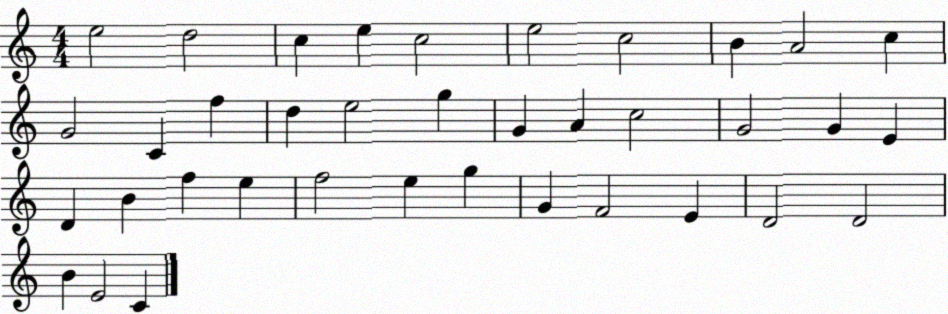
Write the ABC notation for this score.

X:1
T:
M:4/4
L:1/8
K:C
e4 d4 | c2 e2 c4 | e4 c4 | B2 A4 c2 |
G4 C2 f2 | d2 e4 g2 | G2 A2 c4 | G4 G2 E2 |
D2 B2 f2 e2 | f4 e2 g2 | G2 F4 E2 | D4 D4 |
B2 E4 C2 |]